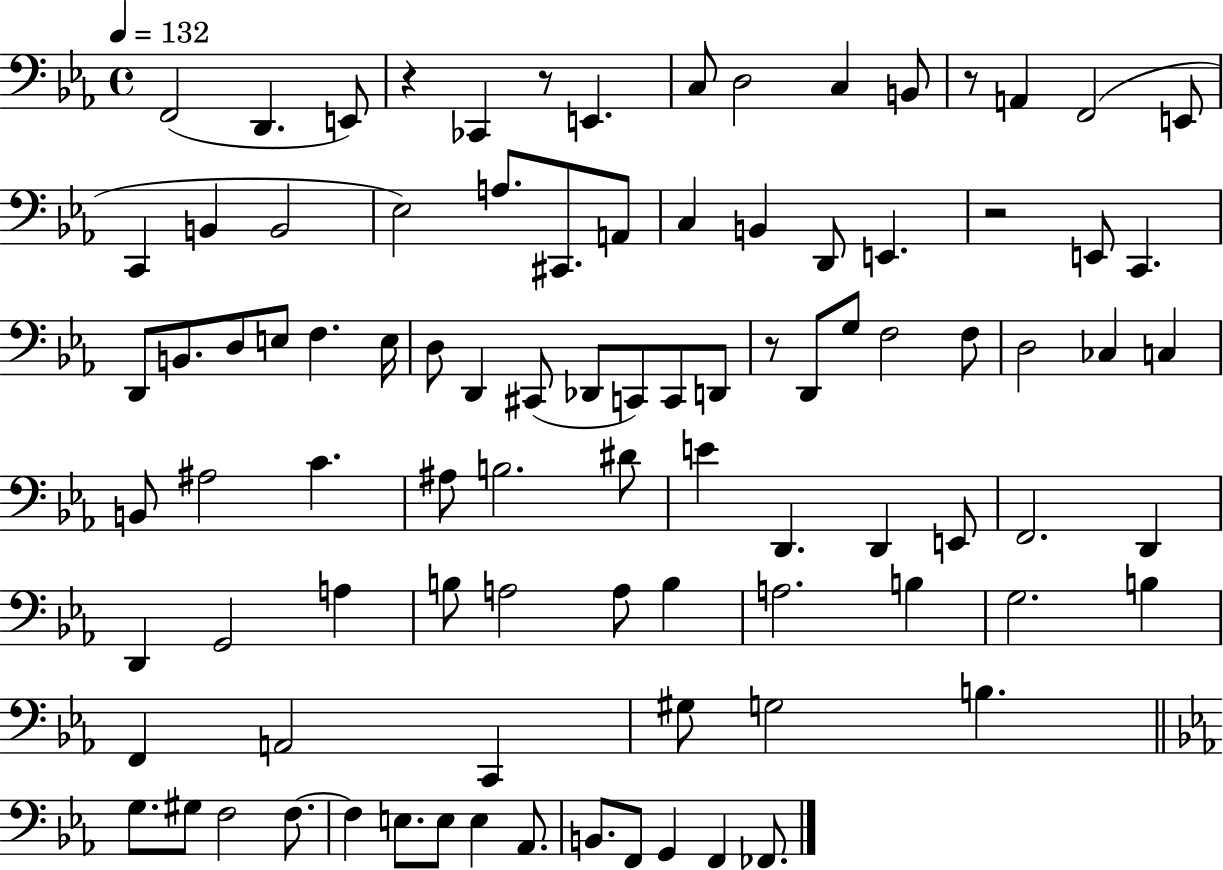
X:1
T:
M:C
L:1/8
Q:1/4=132
K:Eb clef=bass
(F,,4 D,,3 =E,,) | z2 _C,,2 z =E,,3 | C, D,4 C,2 =B,, | z =A,,2 (F,,4 =E,, |
C,,2 =B,,2 =B,,4 | E,4) =A,3/2 ^C,,3/2 =A,, | C,2 =B,,2 D,, =E,,3 | z4 =E,, C,,3 |
D,, =B,,3/2 D, =E, F,3 =E,/2 | D, D,,2 (^C,, _D,, =C,,) =C,, =D,, | z D,, G, F,4 F, | D,4 _C,2 =C,2 |
=B,, ^A,4 C3 | ^A, =B,6 ^D | =E2 D,,3 D,,2 =E,, | F,,6 D,,2 |
D,,2 G,,4 =A,2 | =B, =A,4 =A, =B,2 | =A,6 =B,2 | G,6 =B,2 |
F,,2 =A,,4 C,,2 | ^G, =G,4 =B,3 ||
K:Eb clef=bass
G,3/2 ^G, F,4 F,3/2- | F,2 =E,3/2 =E, =E,2 A,,3/2 | =B,,3/2 F,, G,,2 F,,2 _F,,3/2 |]